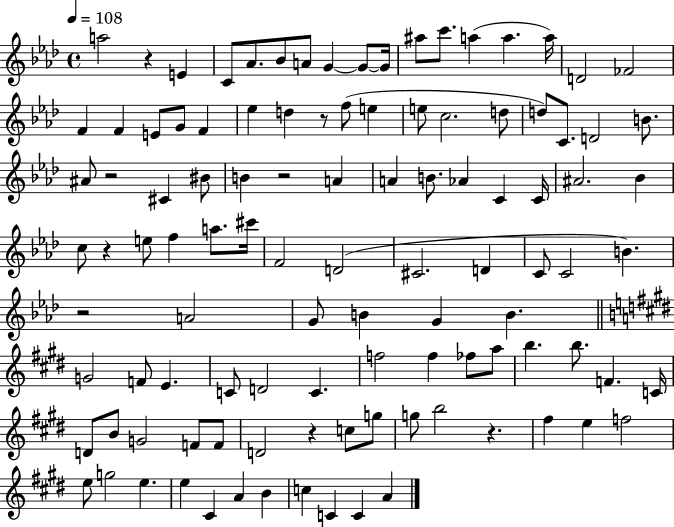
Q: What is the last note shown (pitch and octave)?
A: A4